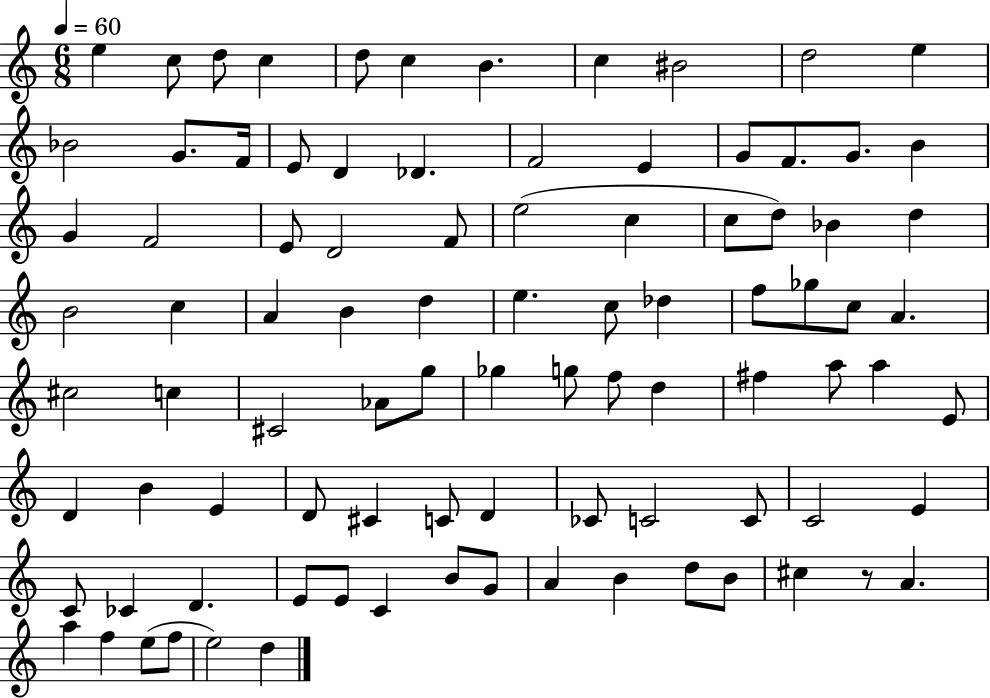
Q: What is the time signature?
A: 6/8